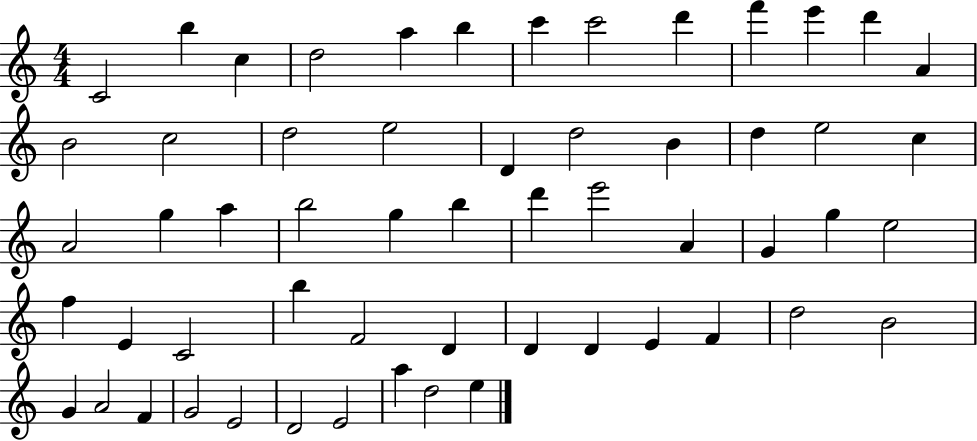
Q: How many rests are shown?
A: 0